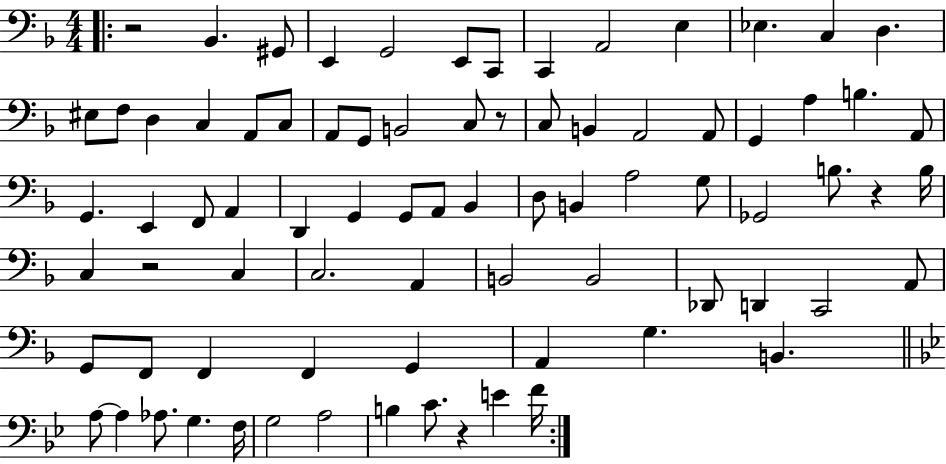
{
  \clef bass
  \numericTimeSignature
  \time 4/4
  \key f \major
  \repeat volta 2 { \bar ".|:" r2 bes,4. gis,8 | e,4 g,2 e,8 c,8 | c,4 a,2 e4 | ees4. c4 d4. | \break eis8 f8 d4 c4 a,8 c8 | a,8 g,8 b,2 c8 r8 | c8 b,4 a,2 a,8 | g,4 a4 b4. a,8 | \break g,4. e,4 f,8 a,4 | d,4 g,4 g,8 a,8 bes,4 | d8 b,4 a2 g8 | ges,2 b8. r4 b16 | \break c4 r2 c4 | c2. a,4 | b,2 b,2 | des,8 d,4 c,2 a,8 | \break g,8 f,8 f,4 f,4 g,4 | a,4 g4. b,4. | \bar "||" \break \key g \minor a8~ a4 aes8. g4. f16 | g2 a2 | b4 c'8. r4 e'4 f'16 | }
}